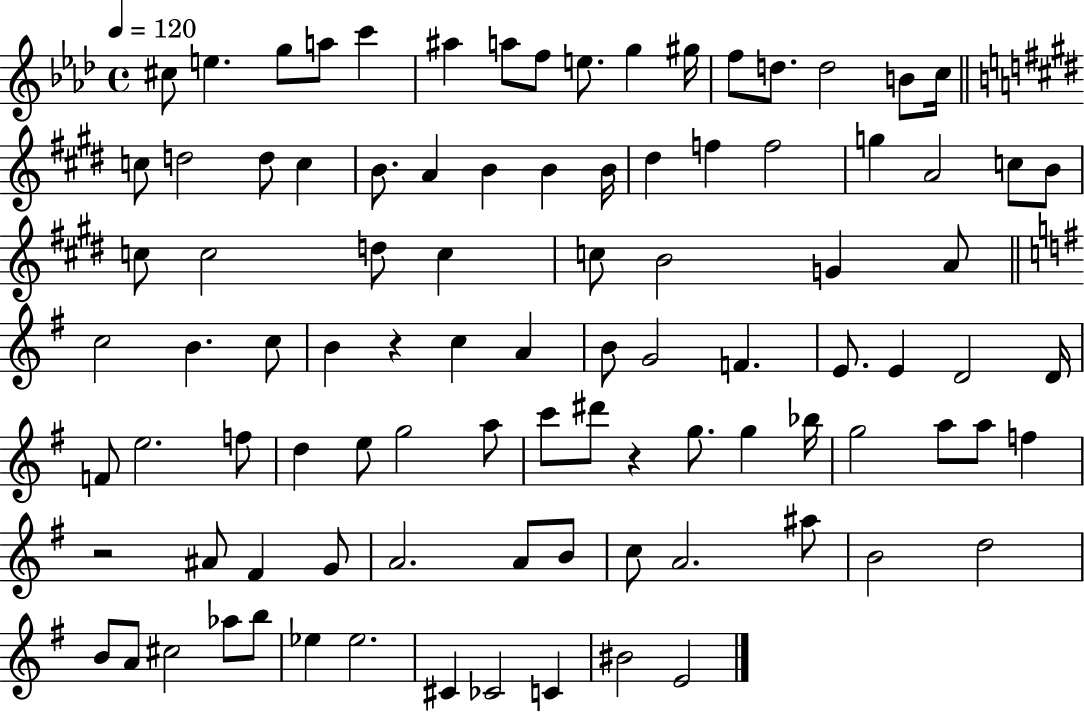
X:1
T:
M:C
L:1/8
Q:1/4=120
K:Ab
^c =e3 g =a =c'2 | ^a2 =a f =e3/2 g2 ^g/2 | f =d3/2 =d4 =B c/2 ||
K:E
=c =d4 =d =c2 | B3/2 A2 B2 B2 B/2 | d2 =f2 =f4 | =g2 A4 =c B |
=c =c4 =d =c2 | =c B4 =G2 A ||
K:G
c4 B3 c | B2 z2 c2 A2 | B G4 =F3 | E3/2 E2 D4 D/2 |
=F e6 =f | d2 e g4 a | c' ^d' z2 g3/2 g2 _b/2 | g4 a a =f2 |
z4 ^A F2 G | A6 A B | c A6 ^a | B4 d4 |
B A ^c4 _a b | _e2 _e6 | ^C2 _C4 =C2 | ^B4 E4 |]